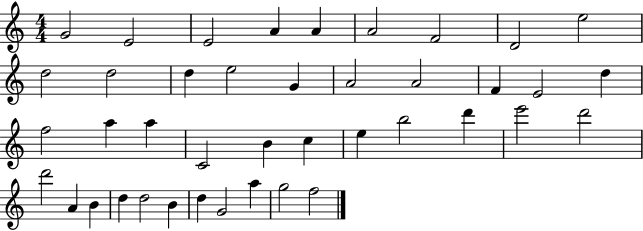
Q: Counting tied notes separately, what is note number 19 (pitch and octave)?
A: D5